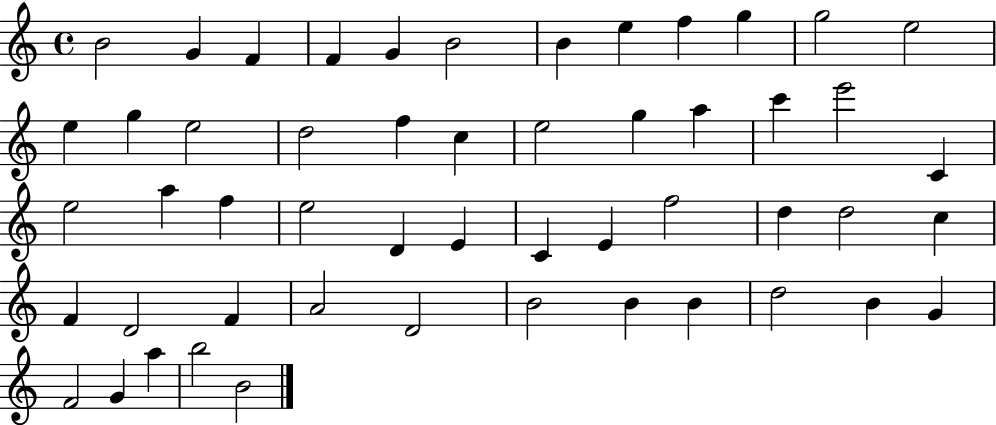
B4/h G4/q F4/q F4/q G4/q B4/h B4/q E5/q F5/q G5/q G5/h E5/h E5/q G5/q E5/h D5/h F5/q C5/q E5/h G5/q A5/q C6/q E6/h C4/q E5/h A5/q F5/q E5/h D4/q E4/q C4/q E4/q F5/h D5/q D5/h C5/q F4/q D4/h F4/q A4/h D4/h B4/h B4/q B4/q D5/h B4/q G4/q F4/h G4/q A5/q B5/h B4/h